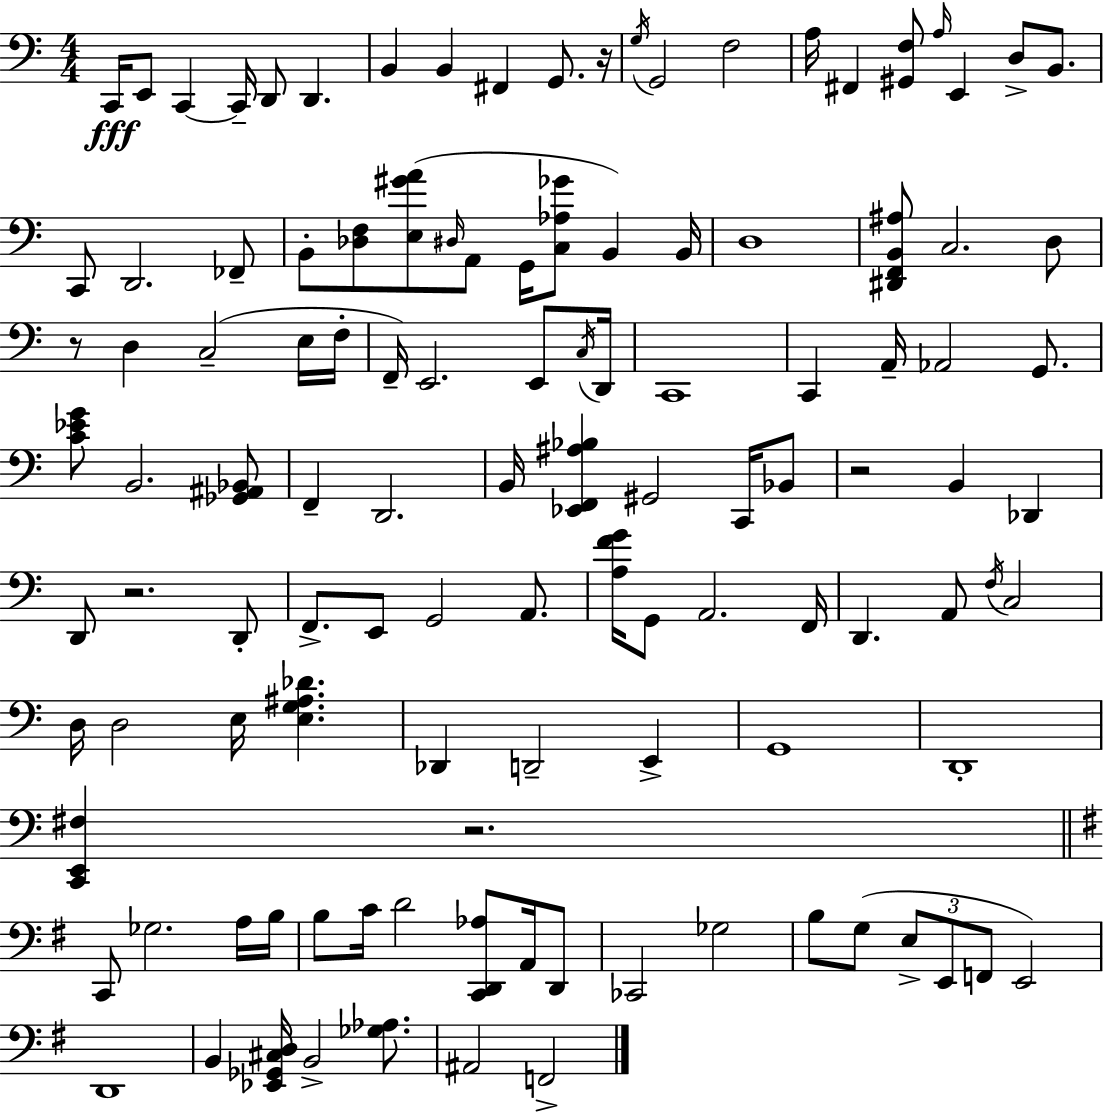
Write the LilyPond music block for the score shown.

{
  \clef bass
  \numericTimeSignature
  \time 4/4
  \key c \major
  c,16\fff e,8 c,4~ c,16-- d,8 d,4. | b,4 b,4 fis,4 g,8. r16 | \acciaccatura { g16 } g,2 f2 | a16 fis,4 <gis, f>8 \grace { a16 } e,4 d8-> b,8. | \break c,8 d,2. fes,8-- | b,8-. <des f>8 <e gis' a'>8( \grace { dis16 } a,8 g,16 <c aes ges'>8 b,4) b,16 | d1 | <dis, f, b, ais>8 c2. d8 | \break r8 d4 c2--( e16 f16-. | f,16--) e,2. e,8 \acciaccatura { c16 } d,16 | c,1 | c,4 a,16-- aes,2 g,8. | \break <c' ees' g'>8 b,2. <ges, ais, bes,>8 | f,4-- d,2. | b,16 <ees, f, ais bes>4 gis,2 c,16 bes,8 | r2 b,4 des,4 | \break d,8 r2. d,8-. | f,8.-> e,8 g,2 a,8. | <a f' g'>16 g,8 a,2. f,16 | d,4. a,8 \acciaccatura { f16 } c2 | \break d16 d2 e16 <e g ais des'>4. | des,4 d,2-- e,4-> | g,1 | d,1-. | \break <c, e, fis>4 r2. | \bar "||" \break \key e \minor c,8 ges2. a16 b16 | b8 c'16 d'2 <c, d, aes>8 a,16 d,8 | ces,2 ges2 | b8 g8( \tuplet 3/2 { e8-> e,8 f,8 } e,2) | \break d,1 | b,4 <ees, ges, cis d>16 b,2-> <ges aes>8. | ais,2 f,2-> | \bar "|."
}